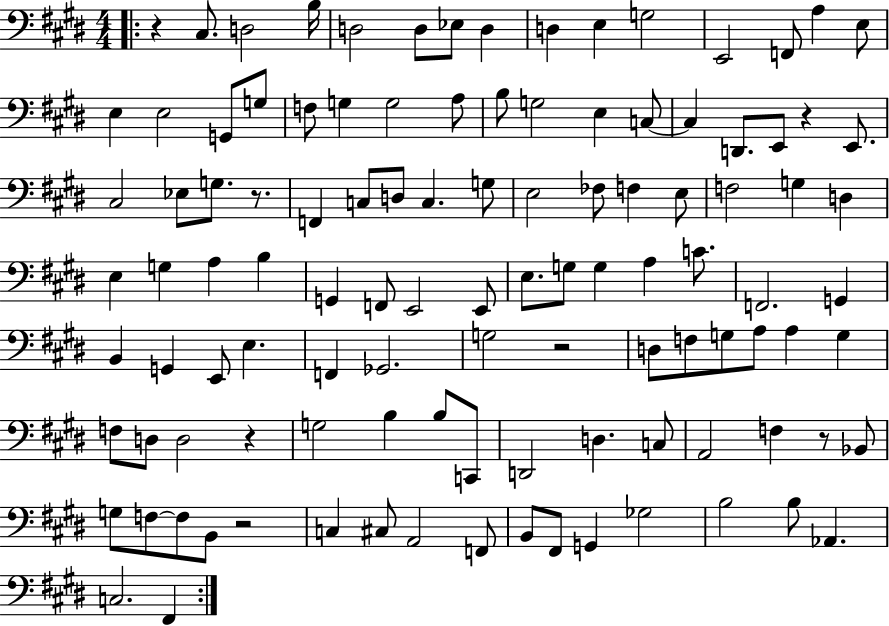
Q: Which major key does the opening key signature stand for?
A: E major